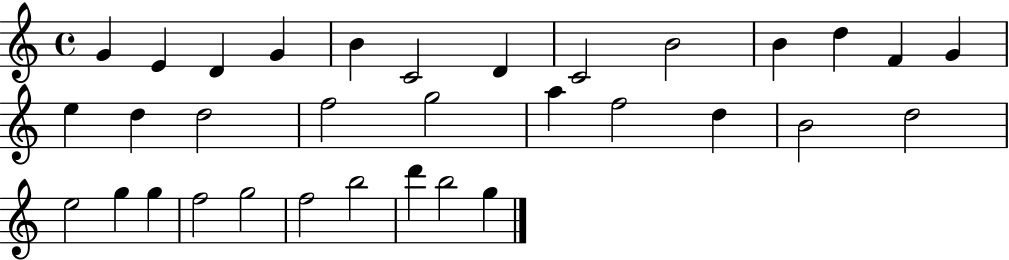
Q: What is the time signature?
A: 4/4